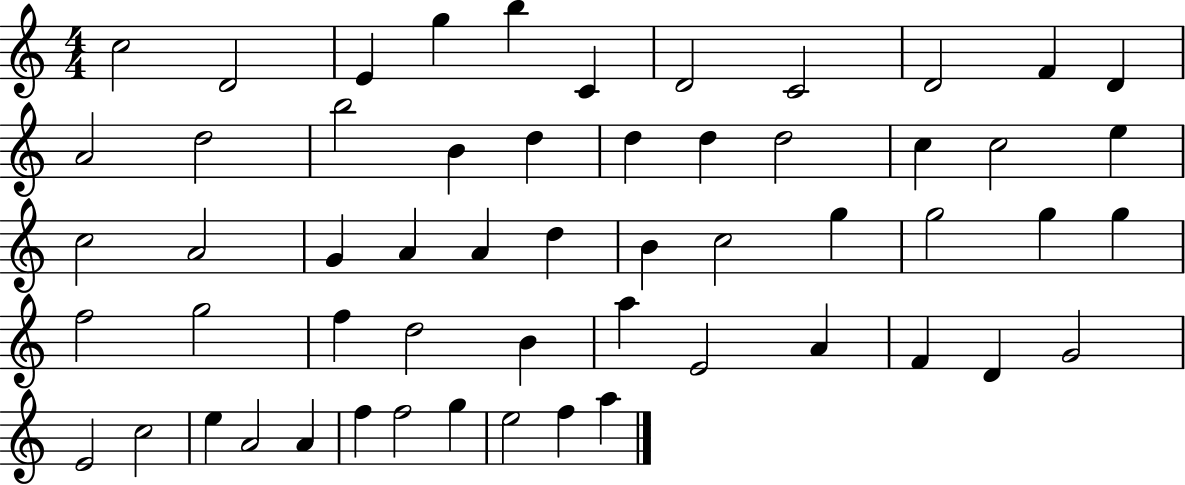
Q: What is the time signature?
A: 4/4